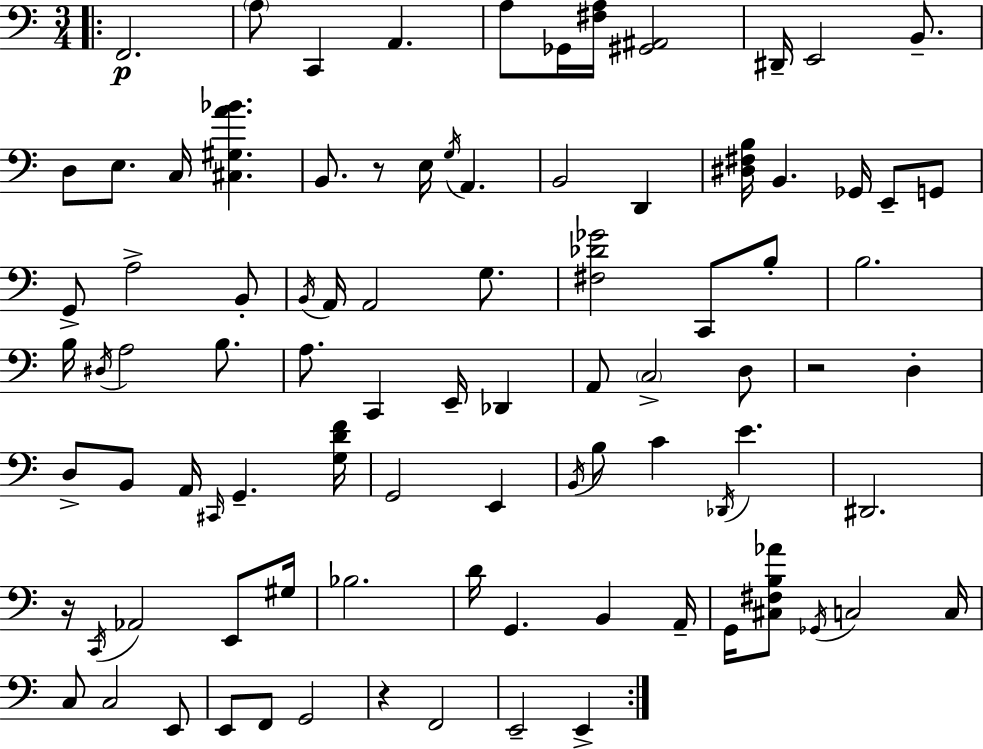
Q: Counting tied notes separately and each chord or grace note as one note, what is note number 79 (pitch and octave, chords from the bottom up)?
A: C3